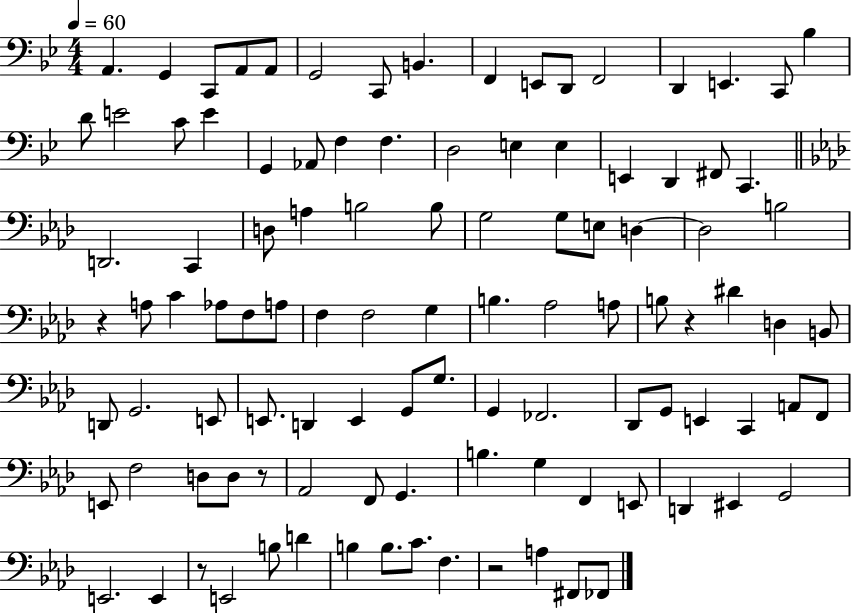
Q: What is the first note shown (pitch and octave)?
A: A2